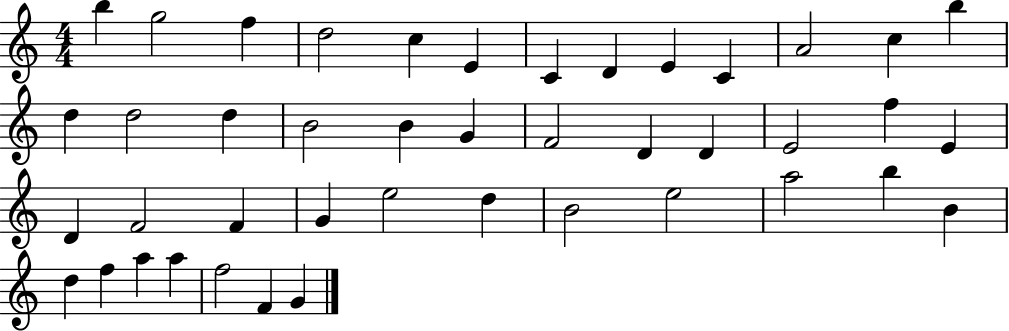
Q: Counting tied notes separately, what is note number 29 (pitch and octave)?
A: G4